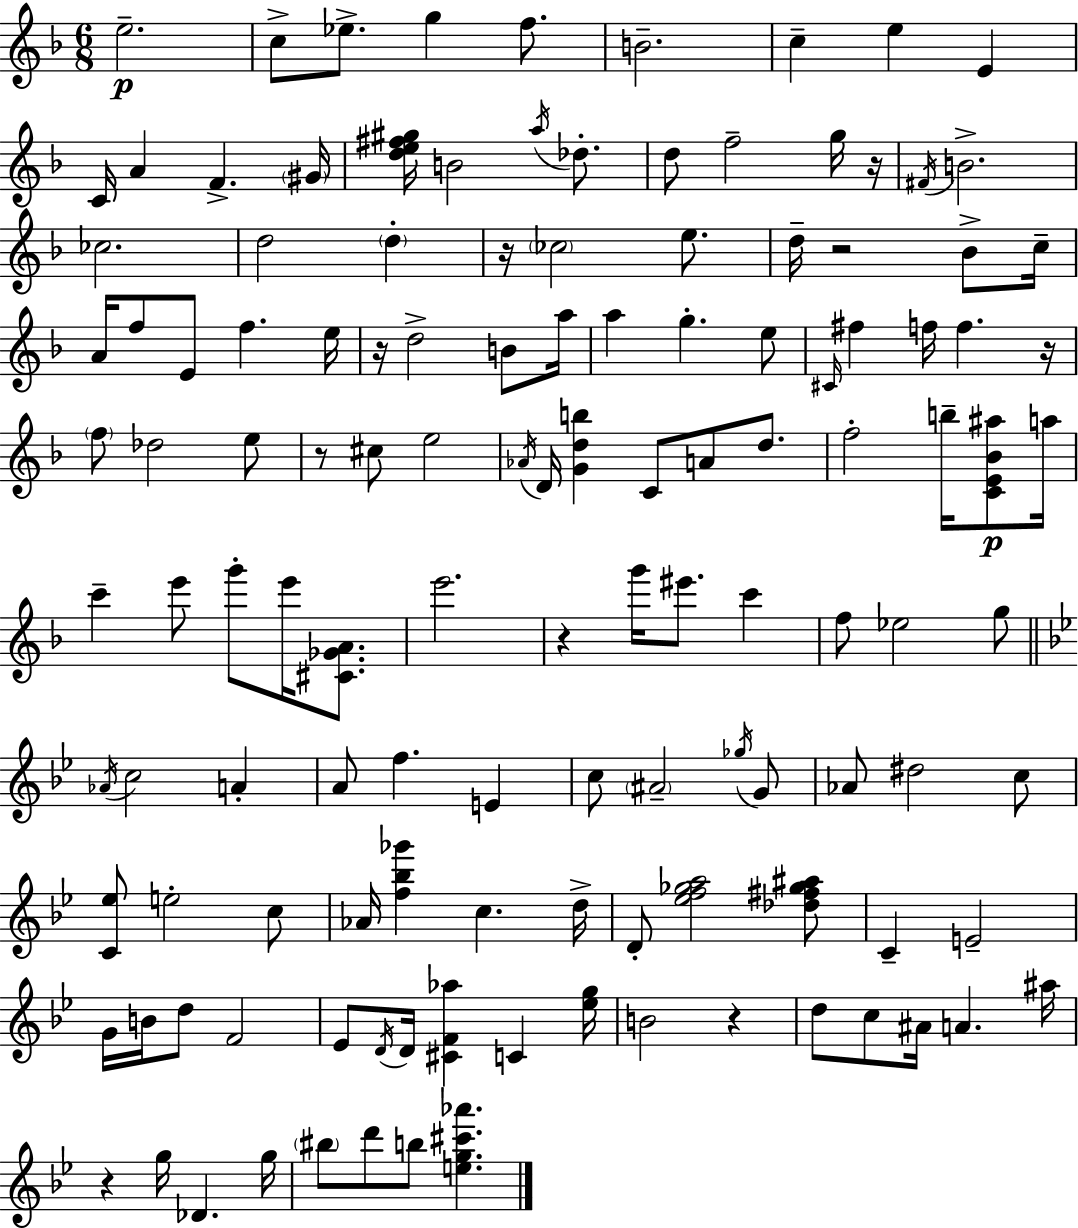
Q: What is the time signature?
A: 6/8